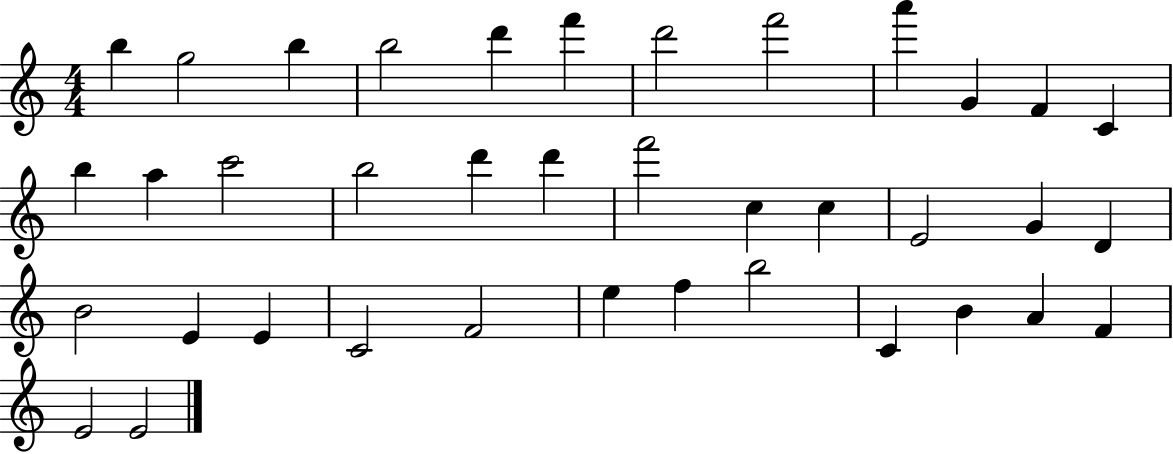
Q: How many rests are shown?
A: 0